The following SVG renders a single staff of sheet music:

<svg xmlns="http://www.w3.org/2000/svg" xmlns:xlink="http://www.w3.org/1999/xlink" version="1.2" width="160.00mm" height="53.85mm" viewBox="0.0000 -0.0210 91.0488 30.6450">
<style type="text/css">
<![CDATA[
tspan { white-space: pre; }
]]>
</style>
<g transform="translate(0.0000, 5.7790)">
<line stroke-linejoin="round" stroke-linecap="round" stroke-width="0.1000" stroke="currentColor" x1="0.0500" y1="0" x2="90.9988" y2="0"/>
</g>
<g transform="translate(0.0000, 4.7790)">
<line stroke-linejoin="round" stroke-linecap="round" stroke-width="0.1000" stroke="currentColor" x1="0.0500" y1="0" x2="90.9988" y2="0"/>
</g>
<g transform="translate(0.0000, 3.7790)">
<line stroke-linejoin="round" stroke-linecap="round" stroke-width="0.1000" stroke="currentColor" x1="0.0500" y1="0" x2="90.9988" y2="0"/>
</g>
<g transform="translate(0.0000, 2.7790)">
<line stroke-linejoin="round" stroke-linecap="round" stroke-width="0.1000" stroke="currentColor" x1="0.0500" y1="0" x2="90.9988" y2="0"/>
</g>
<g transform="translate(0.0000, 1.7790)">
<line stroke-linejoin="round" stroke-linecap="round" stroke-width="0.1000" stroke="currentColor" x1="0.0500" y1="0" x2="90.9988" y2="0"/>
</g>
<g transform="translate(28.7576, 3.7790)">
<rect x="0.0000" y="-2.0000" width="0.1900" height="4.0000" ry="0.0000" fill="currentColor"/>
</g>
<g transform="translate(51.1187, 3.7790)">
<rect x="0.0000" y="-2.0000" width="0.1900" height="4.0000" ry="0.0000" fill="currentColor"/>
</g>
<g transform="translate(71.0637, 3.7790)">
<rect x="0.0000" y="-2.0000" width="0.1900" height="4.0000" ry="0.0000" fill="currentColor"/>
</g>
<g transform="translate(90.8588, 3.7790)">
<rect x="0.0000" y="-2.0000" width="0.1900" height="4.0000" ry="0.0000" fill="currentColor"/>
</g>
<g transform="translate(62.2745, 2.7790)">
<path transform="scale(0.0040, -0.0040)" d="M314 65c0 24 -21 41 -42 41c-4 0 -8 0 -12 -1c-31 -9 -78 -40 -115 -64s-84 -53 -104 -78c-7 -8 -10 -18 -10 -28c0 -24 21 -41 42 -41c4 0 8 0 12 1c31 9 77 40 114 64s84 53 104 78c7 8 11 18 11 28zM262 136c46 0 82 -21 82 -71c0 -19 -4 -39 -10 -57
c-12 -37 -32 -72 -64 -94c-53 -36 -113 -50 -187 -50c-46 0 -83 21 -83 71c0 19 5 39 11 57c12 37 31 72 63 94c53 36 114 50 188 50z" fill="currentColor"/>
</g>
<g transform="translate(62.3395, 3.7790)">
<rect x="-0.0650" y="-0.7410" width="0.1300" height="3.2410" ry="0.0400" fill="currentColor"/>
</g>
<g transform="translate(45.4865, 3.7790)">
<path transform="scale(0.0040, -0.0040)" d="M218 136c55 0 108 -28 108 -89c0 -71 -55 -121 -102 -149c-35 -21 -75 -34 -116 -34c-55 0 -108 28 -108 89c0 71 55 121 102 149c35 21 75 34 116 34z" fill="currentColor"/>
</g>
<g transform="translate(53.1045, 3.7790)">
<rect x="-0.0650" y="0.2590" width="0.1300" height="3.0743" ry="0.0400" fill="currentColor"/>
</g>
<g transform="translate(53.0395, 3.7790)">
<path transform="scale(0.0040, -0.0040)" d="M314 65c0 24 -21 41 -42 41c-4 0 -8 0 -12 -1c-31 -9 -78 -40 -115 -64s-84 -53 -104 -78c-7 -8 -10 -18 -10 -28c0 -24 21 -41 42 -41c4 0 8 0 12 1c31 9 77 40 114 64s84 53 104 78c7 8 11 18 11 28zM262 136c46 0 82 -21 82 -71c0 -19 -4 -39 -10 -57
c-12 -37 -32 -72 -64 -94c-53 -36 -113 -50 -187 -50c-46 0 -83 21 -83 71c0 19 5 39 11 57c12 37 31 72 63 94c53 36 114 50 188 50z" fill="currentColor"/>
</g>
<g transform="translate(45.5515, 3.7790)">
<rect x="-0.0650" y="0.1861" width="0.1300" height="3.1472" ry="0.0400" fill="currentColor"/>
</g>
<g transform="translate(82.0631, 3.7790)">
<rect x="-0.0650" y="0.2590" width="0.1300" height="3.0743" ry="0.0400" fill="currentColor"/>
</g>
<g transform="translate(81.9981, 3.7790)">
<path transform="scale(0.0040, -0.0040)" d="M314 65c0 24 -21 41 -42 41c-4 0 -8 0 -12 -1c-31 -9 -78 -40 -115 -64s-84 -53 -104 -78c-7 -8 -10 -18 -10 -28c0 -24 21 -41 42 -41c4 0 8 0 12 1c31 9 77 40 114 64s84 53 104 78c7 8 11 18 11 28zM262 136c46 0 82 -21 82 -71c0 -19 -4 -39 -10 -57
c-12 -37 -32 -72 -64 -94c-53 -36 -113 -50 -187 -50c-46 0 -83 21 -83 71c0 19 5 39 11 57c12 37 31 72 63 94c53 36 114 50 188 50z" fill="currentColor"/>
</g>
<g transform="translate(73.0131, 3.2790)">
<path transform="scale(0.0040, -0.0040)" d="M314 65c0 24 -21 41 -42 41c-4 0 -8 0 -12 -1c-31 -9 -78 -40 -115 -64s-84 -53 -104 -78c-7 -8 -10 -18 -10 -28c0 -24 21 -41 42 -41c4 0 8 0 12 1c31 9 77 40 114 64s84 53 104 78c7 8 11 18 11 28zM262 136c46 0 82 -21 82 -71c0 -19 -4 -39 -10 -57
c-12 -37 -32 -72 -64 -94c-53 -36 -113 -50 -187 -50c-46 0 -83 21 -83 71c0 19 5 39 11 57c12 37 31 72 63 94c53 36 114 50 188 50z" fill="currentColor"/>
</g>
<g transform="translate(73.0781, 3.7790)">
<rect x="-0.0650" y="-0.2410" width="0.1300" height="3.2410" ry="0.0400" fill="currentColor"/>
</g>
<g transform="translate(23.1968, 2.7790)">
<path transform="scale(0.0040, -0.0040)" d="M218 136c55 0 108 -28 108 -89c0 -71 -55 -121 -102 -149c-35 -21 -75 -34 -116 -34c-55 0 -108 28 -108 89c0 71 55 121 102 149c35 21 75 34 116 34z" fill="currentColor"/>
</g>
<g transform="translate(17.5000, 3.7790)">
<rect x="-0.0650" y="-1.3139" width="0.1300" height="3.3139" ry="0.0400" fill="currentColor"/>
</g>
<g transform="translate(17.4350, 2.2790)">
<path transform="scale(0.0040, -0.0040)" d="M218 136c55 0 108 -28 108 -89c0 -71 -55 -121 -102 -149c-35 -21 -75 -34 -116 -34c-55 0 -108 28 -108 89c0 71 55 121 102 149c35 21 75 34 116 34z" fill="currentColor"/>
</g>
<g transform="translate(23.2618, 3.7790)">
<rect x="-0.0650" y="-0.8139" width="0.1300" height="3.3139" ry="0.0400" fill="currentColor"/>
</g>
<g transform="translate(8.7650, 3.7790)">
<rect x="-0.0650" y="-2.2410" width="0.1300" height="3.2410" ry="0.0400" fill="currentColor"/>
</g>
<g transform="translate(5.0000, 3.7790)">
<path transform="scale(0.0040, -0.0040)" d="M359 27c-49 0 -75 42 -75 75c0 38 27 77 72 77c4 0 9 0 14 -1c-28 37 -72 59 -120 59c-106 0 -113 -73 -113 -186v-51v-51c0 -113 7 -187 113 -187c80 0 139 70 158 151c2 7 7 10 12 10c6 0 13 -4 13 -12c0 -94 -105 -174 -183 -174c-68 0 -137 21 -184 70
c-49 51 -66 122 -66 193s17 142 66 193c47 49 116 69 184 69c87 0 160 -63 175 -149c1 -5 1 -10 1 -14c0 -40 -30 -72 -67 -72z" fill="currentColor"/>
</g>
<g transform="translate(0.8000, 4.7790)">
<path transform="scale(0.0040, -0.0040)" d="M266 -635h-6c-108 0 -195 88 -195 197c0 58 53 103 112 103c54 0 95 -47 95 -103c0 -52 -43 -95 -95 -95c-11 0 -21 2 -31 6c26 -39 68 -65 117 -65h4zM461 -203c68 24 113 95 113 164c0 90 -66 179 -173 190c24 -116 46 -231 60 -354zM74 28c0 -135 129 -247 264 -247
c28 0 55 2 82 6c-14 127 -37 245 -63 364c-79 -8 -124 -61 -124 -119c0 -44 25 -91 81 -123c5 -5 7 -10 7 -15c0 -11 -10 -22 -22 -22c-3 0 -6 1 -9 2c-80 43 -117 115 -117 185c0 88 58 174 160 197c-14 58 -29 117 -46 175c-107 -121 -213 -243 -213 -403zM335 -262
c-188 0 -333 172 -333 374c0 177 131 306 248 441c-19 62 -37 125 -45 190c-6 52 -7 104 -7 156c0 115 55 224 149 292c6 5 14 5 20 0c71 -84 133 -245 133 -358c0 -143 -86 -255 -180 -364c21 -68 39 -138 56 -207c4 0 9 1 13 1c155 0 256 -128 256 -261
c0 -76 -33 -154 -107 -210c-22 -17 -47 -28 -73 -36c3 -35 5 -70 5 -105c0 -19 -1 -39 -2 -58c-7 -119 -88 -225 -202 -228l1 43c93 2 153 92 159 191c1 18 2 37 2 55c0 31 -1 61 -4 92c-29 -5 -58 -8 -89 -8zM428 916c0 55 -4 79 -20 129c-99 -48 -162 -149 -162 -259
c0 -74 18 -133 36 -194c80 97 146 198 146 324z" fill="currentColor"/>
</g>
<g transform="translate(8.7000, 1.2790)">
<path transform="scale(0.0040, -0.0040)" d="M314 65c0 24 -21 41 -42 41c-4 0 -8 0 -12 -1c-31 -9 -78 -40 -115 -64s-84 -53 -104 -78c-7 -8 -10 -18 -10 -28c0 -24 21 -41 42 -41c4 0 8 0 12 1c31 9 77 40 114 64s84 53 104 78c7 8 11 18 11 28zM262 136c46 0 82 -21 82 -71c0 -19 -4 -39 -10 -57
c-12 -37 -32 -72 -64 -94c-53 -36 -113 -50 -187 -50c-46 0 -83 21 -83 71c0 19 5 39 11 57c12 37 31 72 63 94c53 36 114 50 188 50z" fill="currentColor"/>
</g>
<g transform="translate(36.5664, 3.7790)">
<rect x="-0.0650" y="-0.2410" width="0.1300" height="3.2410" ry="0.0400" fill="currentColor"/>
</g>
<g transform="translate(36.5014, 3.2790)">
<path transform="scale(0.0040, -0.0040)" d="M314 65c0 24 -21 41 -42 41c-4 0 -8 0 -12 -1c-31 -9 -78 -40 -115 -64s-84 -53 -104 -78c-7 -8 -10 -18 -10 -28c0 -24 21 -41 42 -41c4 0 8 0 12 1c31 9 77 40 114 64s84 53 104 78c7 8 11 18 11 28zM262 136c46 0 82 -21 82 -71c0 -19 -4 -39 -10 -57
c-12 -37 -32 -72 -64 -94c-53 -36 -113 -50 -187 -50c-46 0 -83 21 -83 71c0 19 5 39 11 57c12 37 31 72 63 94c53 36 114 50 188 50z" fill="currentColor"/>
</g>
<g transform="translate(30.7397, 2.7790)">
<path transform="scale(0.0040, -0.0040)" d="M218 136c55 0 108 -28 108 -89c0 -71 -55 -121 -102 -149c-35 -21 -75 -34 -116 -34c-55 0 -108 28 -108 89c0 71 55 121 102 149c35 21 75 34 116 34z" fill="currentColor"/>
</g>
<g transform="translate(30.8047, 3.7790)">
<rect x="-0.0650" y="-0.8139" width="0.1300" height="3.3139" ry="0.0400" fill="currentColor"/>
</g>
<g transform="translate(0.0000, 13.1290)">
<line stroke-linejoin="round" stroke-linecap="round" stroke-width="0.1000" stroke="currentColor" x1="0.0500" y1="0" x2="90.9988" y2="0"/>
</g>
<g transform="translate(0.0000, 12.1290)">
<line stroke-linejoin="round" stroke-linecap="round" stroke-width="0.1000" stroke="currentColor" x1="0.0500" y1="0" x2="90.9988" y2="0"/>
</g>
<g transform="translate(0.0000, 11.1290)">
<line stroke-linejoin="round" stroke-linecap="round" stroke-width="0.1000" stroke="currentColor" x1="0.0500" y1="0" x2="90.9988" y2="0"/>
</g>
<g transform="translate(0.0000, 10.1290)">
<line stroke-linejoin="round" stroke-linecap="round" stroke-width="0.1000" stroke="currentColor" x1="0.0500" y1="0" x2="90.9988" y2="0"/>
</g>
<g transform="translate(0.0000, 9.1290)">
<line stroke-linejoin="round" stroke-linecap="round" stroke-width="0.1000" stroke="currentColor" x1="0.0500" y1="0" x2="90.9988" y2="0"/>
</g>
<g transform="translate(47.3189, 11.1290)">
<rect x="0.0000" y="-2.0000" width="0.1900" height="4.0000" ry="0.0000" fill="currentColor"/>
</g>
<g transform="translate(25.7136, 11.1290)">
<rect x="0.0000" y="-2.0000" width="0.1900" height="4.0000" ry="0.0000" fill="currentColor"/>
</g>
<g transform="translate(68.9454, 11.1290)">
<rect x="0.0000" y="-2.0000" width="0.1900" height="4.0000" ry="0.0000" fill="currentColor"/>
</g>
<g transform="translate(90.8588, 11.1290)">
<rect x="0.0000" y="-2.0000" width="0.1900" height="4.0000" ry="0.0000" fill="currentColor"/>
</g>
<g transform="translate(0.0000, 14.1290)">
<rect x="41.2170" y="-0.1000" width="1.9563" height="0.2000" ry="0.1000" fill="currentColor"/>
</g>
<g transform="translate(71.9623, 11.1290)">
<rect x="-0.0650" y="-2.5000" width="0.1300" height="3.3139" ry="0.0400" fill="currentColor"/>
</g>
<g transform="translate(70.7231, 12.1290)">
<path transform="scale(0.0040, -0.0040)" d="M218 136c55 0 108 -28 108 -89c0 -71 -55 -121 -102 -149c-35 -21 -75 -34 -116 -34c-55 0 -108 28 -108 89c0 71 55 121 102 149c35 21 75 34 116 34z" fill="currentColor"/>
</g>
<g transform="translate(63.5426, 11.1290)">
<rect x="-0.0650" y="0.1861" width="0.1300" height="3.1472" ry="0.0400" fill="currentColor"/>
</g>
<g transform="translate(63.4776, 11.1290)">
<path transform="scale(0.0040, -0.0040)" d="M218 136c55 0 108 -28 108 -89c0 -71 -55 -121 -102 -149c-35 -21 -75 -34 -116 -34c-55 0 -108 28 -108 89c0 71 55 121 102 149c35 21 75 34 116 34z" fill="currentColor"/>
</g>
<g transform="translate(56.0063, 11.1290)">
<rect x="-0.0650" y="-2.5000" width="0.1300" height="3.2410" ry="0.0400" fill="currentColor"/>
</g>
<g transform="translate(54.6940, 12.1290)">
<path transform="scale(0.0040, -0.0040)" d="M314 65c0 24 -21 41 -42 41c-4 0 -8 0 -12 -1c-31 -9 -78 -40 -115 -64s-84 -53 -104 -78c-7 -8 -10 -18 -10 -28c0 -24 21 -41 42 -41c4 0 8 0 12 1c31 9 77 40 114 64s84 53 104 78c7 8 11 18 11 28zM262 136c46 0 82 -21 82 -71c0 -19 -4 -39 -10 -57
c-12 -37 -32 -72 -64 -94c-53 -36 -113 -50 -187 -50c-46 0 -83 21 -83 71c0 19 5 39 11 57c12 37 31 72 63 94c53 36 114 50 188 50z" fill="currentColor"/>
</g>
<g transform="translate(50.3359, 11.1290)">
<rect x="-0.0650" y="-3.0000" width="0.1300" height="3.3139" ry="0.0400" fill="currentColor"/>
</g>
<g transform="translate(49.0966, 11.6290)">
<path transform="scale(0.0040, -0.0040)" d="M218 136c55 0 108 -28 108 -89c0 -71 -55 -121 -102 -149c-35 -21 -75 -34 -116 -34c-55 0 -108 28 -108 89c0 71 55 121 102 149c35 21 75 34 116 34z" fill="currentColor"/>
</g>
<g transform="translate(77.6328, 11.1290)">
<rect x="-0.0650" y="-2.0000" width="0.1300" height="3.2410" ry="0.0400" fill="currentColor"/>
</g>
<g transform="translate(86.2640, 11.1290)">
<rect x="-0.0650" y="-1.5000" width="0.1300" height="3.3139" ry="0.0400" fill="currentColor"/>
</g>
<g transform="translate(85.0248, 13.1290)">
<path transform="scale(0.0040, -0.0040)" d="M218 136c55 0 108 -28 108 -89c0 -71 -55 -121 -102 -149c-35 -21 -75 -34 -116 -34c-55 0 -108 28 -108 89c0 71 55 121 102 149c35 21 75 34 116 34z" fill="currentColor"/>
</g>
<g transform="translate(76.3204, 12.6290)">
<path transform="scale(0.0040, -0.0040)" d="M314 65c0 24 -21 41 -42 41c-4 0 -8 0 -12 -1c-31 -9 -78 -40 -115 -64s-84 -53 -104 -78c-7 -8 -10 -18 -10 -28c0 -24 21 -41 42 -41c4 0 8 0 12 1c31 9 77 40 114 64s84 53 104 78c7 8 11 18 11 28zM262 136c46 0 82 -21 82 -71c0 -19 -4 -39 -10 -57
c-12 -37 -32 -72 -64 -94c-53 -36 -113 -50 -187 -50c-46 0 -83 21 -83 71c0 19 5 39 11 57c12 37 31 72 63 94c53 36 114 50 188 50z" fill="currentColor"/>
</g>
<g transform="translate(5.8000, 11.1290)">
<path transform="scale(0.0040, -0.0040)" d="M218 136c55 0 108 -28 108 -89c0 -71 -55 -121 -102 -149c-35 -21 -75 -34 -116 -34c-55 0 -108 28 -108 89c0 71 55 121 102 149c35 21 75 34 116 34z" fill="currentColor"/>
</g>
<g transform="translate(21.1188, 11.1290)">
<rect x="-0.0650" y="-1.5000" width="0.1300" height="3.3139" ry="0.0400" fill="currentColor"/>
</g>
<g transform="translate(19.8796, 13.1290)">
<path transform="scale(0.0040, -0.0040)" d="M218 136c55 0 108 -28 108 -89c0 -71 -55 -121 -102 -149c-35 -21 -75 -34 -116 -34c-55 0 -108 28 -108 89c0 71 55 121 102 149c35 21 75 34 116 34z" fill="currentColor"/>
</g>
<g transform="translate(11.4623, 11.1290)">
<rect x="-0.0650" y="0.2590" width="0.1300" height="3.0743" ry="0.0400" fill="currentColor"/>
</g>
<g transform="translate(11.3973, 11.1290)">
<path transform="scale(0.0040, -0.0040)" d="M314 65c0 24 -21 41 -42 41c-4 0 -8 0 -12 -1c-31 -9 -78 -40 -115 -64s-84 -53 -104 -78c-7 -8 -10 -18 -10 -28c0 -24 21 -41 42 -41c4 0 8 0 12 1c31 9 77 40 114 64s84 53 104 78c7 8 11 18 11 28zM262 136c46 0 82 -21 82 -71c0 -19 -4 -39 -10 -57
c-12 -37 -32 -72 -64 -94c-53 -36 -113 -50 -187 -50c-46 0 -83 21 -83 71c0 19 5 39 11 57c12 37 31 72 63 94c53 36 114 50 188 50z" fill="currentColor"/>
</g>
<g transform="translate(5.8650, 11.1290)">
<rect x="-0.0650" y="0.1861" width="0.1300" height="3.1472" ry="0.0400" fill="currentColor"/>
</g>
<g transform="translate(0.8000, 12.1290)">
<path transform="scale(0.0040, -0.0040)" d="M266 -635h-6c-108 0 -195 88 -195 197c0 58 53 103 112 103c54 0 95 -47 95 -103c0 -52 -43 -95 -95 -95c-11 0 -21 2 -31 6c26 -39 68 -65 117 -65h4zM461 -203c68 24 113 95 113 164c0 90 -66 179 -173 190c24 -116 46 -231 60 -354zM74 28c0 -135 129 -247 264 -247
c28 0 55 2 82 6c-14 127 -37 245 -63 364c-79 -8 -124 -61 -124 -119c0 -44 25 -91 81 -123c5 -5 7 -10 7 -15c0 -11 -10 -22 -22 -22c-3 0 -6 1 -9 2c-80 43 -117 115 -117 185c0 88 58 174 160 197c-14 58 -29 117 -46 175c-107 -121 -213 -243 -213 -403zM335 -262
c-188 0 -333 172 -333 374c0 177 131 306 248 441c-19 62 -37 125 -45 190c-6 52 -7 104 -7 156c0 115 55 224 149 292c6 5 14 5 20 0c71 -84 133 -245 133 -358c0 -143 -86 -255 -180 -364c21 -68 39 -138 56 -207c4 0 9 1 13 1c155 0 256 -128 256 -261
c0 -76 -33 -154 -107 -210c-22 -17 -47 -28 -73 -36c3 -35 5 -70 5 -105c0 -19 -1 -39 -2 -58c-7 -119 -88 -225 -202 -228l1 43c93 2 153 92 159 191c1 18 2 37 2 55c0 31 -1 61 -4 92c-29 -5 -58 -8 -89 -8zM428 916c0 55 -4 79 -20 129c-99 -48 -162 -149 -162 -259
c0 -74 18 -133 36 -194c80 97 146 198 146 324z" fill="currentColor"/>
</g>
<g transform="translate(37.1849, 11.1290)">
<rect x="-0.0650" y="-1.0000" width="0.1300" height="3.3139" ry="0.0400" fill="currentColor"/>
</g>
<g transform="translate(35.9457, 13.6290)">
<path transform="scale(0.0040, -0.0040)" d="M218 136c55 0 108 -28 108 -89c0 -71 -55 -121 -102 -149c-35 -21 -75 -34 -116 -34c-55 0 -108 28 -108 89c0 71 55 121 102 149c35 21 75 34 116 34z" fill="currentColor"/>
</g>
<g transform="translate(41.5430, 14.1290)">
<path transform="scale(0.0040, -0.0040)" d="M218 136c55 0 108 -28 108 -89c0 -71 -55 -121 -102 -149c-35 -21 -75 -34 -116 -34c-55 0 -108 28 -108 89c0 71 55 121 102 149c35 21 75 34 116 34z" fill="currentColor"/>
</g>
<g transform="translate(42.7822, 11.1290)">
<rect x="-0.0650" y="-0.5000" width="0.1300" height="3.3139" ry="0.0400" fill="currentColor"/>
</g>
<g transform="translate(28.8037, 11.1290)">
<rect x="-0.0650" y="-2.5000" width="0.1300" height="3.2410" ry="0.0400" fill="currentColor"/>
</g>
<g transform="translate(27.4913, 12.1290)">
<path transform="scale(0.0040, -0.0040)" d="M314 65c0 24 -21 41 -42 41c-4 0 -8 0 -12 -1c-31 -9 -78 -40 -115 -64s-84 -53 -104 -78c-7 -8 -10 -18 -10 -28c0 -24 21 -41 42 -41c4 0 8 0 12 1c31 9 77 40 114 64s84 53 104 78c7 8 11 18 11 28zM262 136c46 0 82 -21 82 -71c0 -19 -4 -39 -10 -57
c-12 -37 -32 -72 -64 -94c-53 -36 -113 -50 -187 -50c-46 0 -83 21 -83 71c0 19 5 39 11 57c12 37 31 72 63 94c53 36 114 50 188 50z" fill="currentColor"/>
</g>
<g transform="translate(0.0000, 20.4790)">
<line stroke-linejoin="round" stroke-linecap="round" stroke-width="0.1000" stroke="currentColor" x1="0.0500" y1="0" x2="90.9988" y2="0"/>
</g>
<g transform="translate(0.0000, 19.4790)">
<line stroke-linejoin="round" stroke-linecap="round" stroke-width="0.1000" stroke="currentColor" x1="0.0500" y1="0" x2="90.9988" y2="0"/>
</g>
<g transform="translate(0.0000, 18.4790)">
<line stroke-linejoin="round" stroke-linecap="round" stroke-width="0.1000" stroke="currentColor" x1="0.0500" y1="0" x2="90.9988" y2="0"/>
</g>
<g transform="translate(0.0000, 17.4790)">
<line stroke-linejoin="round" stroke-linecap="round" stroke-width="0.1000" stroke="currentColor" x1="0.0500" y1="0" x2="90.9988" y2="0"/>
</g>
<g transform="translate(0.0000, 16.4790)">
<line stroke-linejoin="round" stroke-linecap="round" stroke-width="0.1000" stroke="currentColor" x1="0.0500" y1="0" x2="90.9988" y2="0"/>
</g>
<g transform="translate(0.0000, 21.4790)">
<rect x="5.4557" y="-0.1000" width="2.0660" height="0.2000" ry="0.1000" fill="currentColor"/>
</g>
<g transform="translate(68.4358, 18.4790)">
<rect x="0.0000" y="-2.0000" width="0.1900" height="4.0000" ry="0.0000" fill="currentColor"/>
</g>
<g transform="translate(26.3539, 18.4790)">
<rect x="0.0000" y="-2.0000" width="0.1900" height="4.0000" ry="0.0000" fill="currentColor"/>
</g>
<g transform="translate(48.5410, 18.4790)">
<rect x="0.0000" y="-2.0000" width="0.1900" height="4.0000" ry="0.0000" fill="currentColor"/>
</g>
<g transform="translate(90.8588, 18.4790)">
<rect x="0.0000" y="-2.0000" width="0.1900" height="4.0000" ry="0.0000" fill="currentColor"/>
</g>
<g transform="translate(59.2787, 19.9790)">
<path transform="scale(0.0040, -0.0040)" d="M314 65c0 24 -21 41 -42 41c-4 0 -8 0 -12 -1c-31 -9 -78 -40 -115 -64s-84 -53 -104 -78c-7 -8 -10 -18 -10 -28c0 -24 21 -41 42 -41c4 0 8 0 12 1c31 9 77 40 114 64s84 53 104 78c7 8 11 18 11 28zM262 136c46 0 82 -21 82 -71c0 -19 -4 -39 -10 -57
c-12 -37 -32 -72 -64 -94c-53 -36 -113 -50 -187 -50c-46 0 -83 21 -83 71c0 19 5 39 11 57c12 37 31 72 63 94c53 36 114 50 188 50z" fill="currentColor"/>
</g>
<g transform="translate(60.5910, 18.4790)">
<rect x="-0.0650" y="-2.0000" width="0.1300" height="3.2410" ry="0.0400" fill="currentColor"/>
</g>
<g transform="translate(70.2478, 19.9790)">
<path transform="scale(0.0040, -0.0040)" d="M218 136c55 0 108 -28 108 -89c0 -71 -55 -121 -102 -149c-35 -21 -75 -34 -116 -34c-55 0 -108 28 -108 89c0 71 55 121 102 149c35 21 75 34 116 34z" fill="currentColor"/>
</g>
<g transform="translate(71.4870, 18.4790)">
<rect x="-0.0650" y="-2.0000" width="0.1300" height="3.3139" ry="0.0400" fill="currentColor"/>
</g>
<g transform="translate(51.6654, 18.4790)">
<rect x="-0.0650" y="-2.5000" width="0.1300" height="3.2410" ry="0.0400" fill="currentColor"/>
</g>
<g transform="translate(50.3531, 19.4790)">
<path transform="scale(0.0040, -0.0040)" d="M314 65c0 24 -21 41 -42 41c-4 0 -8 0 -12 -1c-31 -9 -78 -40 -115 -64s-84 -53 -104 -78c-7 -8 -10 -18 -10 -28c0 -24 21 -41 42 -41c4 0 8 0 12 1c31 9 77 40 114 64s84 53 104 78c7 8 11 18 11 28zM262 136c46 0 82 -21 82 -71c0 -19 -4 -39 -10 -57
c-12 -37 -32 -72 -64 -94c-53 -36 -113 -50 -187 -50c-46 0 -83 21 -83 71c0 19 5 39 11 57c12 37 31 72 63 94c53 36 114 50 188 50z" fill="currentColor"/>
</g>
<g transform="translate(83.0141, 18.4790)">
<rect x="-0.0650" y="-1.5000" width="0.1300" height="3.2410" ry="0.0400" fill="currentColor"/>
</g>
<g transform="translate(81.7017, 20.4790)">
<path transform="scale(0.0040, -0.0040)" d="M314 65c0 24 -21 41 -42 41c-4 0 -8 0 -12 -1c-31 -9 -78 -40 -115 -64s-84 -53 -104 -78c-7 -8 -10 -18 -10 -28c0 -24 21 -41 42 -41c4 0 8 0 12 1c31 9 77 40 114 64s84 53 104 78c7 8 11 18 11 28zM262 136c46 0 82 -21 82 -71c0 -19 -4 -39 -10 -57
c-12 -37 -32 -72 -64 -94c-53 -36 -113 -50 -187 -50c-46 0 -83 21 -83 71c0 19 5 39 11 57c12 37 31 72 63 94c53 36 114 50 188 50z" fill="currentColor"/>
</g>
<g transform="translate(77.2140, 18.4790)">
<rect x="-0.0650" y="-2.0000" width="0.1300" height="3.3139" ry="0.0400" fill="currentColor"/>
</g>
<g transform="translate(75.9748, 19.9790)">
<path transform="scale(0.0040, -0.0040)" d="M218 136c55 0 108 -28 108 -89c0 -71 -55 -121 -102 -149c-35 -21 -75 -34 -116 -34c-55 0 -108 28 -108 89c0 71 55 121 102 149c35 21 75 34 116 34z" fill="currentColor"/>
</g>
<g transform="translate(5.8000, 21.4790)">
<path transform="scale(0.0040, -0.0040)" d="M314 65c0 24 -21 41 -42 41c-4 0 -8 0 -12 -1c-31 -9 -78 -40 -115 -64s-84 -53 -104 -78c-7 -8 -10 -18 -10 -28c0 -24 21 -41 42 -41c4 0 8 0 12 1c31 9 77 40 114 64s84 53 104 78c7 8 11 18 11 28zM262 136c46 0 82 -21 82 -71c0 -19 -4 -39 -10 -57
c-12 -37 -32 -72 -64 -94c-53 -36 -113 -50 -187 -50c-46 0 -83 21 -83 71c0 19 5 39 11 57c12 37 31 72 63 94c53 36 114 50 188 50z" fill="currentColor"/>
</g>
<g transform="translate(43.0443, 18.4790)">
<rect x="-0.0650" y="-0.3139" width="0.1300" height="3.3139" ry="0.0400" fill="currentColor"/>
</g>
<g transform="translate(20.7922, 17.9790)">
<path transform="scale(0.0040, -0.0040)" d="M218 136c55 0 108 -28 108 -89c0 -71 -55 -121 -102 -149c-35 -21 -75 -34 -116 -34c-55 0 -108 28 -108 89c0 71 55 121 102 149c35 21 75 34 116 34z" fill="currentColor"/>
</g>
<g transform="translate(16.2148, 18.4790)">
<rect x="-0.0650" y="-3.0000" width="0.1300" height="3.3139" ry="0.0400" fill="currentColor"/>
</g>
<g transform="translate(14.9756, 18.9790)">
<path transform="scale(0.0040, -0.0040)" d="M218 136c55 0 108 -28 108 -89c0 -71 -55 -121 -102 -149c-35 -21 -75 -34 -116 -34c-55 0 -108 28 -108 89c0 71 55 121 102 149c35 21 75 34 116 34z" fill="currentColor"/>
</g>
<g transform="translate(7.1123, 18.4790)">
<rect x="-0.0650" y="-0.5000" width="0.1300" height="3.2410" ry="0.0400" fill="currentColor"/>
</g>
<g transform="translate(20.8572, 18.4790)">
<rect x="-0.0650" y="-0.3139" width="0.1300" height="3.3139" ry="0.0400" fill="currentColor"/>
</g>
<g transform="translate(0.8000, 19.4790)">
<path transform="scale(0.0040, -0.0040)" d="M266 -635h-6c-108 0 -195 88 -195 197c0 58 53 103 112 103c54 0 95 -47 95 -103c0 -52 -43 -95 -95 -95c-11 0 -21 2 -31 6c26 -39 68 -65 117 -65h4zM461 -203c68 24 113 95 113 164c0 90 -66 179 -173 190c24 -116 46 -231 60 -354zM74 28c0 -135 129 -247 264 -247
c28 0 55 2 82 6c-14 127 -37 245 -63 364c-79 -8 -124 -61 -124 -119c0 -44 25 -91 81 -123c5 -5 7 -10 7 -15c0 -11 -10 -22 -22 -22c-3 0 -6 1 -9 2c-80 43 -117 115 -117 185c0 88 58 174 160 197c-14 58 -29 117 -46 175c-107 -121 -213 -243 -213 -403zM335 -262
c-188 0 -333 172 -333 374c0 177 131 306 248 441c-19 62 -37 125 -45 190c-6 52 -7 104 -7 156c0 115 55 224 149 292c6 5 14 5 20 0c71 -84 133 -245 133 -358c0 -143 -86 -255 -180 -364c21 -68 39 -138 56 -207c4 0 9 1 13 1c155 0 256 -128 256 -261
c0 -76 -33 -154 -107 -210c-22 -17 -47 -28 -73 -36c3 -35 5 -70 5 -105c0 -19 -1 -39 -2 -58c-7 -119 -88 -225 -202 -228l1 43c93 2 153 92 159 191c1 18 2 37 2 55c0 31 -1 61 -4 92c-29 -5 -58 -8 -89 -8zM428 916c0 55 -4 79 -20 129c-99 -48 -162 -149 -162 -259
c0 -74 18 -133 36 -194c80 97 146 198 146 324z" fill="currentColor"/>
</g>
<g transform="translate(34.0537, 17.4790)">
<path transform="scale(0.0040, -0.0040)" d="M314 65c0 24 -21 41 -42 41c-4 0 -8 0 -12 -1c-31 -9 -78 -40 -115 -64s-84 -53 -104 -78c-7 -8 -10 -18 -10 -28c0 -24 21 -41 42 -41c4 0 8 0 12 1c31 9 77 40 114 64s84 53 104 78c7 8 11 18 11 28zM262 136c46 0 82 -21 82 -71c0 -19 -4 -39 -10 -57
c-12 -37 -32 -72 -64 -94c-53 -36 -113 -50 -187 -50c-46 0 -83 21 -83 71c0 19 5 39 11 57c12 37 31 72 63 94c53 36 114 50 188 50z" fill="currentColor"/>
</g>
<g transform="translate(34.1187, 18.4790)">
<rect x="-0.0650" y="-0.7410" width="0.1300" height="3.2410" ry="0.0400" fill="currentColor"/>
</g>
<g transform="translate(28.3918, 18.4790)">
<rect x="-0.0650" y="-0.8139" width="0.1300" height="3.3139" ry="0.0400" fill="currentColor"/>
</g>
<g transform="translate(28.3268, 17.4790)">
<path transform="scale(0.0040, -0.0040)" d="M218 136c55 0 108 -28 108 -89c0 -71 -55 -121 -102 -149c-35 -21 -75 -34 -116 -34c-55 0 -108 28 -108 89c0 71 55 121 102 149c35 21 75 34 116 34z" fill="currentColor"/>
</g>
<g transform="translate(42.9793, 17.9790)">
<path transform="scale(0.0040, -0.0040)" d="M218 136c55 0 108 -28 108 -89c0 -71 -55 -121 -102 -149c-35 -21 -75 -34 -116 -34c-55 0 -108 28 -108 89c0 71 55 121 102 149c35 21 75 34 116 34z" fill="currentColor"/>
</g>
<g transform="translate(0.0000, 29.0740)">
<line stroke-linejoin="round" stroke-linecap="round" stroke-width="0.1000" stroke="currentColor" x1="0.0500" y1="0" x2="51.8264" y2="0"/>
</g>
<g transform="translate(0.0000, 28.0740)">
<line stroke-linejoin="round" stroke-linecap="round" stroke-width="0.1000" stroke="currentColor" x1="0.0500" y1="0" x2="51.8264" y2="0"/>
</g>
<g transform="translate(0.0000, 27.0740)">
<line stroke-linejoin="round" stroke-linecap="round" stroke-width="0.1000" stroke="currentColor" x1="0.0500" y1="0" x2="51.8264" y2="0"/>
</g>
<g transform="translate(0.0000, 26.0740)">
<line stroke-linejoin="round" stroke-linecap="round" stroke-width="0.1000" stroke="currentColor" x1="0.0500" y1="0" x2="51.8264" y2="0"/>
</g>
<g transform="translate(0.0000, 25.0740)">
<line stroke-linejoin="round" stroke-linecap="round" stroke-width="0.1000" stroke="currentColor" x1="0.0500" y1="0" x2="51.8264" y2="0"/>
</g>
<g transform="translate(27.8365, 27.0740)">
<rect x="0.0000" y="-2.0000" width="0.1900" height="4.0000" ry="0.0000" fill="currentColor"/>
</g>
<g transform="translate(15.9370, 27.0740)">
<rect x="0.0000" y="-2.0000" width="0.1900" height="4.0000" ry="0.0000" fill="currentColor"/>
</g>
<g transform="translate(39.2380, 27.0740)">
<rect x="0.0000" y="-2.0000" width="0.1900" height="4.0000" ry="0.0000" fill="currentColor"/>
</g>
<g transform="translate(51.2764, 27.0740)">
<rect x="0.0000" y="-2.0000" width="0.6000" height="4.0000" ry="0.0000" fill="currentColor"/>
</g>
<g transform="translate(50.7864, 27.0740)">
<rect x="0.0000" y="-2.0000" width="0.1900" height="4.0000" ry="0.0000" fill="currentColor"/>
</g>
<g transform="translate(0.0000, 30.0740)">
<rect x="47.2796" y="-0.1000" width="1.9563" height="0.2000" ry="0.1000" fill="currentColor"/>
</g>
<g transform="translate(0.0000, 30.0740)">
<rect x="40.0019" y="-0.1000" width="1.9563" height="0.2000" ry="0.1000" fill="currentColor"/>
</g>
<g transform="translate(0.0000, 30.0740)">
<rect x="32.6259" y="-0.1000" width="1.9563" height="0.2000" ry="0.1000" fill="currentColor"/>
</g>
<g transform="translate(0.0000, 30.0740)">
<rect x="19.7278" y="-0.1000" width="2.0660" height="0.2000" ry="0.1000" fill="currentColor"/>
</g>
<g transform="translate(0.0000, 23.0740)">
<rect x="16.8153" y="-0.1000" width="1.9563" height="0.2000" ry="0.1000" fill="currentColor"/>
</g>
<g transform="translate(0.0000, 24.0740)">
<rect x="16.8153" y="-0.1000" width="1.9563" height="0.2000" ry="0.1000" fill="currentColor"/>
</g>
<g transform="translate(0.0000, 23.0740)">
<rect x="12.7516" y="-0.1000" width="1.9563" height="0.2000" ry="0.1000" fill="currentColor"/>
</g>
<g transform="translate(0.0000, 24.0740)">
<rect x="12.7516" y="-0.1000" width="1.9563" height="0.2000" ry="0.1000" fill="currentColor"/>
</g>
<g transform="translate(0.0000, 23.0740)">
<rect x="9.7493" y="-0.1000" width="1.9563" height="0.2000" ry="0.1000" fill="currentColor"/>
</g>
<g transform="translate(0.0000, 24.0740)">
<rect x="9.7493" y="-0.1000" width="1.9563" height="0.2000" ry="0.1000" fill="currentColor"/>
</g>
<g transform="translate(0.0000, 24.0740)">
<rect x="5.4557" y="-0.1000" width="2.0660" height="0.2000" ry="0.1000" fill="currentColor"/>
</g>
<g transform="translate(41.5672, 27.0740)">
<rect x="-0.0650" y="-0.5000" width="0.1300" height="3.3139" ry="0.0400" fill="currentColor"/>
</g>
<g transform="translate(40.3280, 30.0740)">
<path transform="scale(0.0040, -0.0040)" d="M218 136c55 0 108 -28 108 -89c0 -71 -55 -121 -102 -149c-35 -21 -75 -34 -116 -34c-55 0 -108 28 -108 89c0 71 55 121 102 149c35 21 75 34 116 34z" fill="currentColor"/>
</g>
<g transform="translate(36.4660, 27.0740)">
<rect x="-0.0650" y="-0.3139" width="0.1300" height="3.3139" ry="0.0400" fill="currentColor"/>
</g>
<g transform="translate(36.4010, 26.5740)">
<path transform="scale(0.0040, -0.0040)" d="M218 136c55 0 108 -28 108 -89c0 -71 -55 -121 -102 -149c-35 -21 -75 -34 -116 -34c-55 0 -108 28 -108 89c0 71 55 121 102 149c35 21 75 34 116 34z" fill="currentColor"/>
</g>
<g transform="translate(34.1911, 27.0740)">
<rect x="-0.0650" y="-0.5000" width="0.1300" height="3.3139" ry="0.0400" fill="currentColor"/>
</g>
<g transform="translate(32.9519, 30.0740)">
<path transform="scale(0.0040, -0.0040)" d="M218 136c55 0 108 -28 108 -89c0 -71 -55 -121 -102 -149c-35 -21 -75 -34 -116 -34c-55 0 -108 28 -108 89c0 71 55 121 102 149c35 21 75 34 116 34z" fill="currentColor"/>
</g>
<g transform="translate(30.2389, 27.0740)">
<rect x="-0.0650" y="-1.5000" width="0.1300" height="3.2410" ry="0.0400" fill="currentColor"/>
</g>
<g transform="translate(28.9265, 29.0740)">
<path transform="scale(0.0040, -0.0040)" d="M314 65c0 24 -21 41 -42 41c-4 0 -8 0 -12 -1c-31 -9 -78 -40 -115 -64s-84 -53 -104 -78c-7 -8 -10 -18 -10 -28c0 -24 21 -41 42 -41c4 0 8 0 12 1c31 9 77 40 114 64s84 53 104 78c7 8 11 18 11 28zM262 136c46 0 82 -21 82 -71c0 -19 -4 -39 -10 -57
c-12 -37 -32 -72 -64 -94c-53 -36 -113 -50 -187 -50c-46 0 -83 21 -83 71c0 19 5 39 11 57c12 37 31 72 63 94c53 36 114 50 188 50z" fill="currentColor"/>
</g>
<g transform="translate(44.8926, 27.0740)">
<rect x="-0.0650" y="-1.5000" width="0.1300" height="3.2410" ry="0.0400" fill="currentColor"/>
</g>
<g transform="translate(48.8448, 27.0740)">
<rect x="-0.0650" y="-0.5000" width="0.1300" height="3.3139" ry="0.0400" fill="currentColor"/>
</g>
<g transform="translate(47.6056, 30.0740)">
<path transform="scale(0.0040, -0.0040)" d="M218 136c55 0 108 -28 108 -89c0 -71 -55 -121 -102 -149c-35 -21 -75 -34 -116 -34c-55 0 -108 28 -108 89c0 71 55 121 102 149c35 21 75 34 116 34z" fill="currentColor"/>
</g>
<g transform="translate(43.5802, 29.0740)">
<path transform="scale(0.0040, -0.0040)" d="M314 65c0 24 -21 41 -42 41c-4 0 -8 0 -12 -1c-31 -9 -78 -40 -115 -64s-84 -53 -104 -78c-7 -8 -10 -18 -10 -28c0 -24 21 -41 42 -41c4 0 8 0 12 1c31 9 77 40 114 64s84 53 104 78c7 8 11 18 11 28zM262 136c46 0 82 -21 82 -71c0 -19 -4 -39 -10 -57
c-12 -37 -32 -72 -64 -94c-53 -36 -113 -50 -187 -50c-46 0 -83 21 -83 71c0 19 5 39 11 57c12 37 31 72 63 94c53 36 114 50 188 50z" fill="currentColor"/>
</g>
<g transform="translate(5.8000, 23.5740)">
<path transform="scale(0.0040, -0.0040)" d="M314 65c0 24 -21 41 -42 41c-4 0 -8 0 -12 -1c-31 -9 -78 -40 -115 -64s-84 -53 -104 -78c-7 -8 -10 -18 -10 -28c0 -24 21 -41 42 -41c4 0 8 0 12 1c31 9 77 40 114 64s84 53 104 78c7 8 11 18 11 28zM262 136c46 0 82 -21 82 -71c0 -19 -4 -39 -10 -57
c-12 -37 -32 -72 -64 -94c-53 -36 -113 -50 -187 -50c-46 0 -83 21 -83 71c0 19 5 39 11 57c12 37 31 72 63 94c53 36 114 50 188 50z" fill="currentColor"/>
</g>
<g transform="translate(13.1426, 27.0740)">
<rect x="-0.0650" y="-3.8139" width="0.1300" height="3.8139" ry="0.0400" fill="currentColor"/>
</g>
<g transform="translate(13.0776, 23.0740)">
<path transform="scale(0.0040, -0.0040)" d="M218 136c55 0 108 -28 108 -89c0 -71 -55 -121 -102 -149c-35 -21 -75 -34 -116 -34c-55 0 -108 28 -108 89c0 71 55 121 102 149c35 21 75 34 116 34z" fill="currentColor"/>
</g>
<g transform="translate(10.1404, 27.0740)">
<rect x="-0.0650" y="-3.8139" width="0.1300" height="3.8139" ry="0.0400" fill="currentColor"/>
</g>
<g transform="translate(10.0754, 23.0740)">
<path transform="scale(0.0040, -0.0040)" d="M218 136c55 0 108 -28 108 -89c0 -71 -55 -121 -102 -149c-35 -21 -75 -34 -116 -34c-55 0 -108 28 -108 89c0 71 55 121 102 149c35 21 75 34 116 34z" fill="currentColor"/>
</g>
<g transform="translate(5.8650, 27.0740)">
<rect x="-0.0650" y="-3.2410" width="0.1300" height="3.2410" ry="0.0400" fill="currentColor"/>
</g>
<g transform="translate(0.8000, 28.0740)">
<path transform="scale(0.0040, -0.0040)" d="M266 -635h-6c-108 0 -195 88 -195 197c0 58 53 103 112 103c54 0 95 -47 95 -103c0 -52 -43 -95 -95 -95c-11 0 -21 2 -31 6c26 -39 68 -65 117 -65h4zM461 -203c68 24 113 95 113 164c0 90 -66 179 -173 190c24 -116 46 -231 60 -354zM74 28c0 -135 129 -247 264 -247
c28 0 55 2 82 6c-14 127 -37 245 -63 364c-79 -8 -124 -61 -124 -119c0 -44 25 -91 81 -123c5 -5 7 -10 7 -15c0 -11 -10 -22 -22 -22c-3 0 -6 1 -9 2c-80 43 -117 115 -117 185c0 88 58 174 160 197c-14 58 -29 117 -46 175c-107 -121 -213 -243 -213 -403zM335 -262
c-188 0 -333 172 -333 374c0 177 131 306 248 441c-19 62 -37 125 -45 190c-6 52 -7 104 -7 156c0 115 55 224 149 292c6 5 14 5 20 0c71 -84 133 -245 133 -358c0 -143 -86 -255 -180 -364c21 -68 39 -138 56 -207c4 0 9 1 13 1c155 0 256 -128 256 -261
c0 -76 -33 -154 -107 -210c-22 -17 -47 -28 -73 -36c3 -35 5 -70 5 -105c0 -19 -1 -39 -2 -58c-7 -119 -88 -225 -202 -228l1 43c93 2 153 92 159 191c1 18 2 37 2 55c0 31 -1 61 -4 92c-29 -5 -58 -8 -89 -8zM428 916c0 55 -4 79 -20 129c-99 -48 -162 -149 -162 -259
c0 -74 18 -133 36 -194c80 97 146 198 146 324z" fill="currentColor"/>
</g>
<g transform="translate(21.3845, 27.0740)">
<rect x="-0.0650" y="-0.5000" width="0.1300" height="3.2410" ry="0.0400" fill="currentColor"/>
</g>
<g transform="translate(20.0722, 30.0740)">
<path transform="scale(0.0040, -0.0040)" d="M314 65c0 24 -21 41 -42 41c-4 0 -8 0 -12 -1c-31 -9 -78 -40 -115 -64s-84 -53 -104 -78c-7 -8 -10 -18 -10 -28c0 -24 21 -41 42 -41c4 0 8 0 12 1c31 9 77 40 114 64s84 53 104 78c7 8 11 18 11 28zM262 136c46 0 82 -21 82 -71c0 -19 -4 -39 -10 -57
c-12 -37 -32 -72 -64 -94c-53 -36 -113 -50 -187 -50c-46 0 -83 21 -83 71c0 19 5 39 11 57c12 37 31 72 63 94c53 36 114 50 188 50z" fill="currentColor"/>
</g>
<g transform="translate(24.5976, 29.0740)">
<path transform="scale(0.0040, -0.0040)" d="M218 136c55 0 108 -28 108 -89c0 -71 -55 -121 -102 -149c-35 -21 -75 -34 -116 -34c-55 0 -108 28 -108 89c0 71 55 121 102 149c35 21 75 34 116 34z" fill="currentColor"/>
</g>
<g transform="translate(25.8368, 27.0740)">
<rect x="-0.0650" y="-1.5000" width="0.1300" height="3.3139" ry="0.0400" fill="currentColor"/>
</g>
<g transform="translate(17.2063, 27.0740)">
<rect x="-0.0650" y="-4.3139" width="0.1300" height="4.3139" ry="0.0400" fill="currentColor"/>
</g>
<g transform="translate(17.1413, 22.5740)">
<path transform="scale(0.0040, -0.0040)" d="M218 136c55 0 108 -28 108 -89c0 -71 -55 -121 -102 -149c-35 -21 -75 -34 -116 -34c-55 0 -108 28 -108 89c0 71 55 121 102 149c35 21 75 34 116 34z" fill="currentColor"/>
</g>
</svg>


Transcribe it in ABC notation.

X:1
T:
M:C
L:1/8
K:C
g4 e2 d2 | d2 c4 B2 | B4 d4 | c4 B4 |
B2 B4 E2 | G4 D2 C2 | A2 G4 B2 | G2 F4 E2 |
C4 A2 c2 | d2 d4 c2 | G4 F4 | F2 F2 E4 |
b4 c'2 c'2 | d'2 C4 E2 | E4 C2 c2 | C2 E4 C2 |]